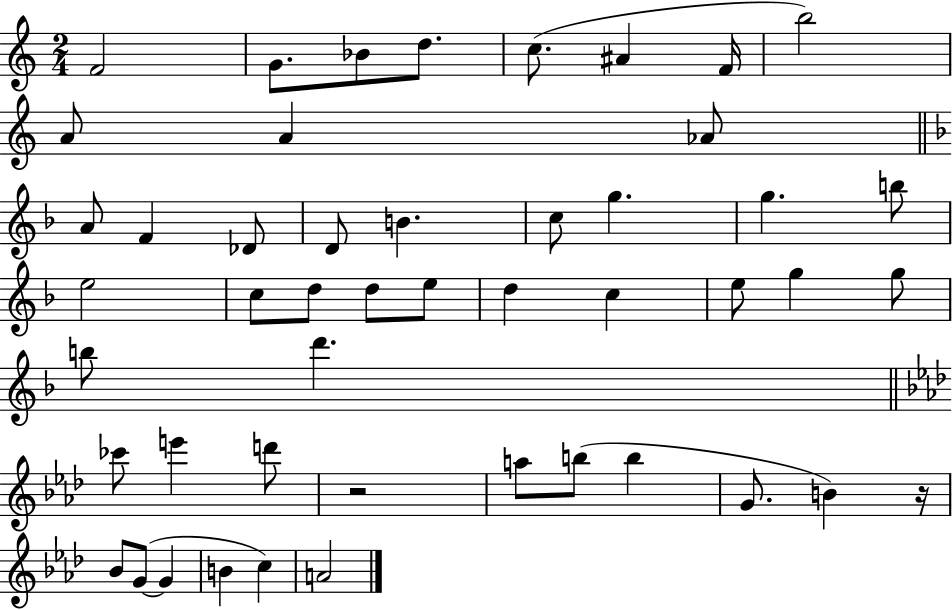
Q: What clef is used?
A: treble